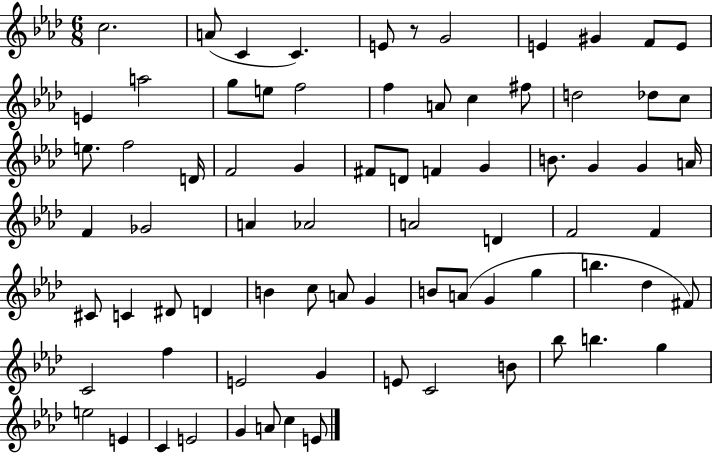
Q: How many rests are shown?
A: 1